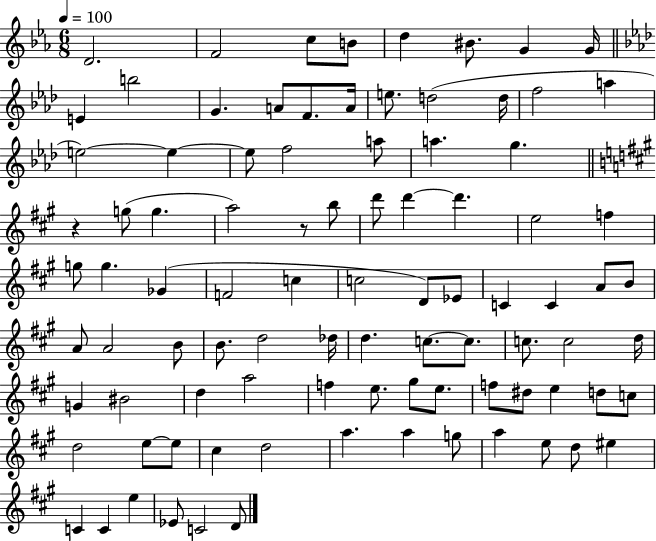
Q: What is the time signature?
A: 6/8